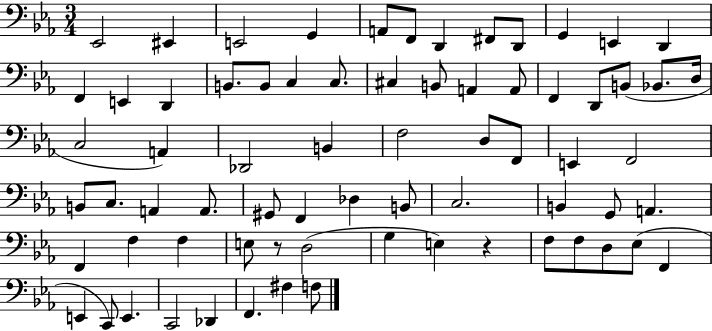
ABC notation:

X:1
T:
M:3/4
L:1/8
K:Eb clef=bass
E,,4 ^E,,2 | =E,,4 G,,2 | =A,, F,, D,,2 ^F,, D,, | G,,2 =E,,2 D,,2 |
F,,2 =E,,2 D,,2 | =B,,3/2 =B,, C,2 C,3/2 | ^C,2 =B,, =A,,2 =A,, | F,,2 D,, (=B,, _B,,3/2 D,/2 |
C,4 =A,,2) | _D,,4 =B,,2 | F,4 D, F,, | =E,,2 F,,4 |
=B,, C,3/2 =A,,2 =A,,3/2 | ^G,, F,,2 _D,2 =B,, | C,6 | =B,,2 G,, =A,,3 |
F,,2 F,2 F,2 | =E, z (D,4 | G,2 =E,2) z2 | F, F, D, (E, F,,2 |
=E,,2 C,,) =E,,3 | C,,4 _D,,2 | F,,3 ^F,2 =F, |]